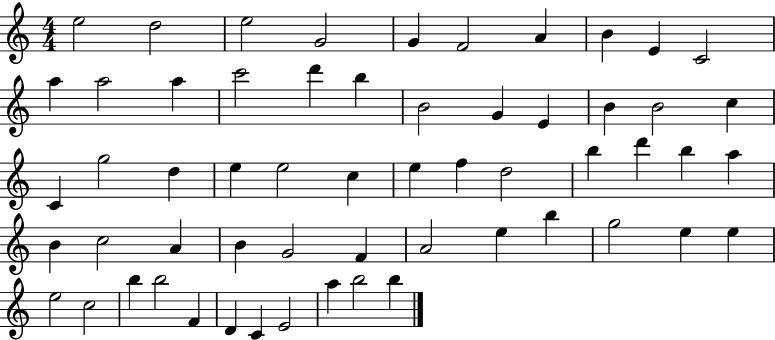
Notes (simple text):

E5/h D5/h E5/h G4/h G4/q F4/h A4/q B4/q E4/q C4/h A5/q A5/h A5/q C6/h D6/q B5/q B4/h G4/q E4/q B4/q B4/h C5/q C4/q G5/h D5/q E5/q E5/h C5/q E5/q F5/q D5/h B5/q D6/q B5/q A5/q B4/q C5/h A4/q B4/q G4/h F4/q A4/h E5/q B5/q G5/h E5/q E5/q E5/h C5/h B5/q B5/h F4/q D4/q C4/q E4/h A5/q B5/h B5/q